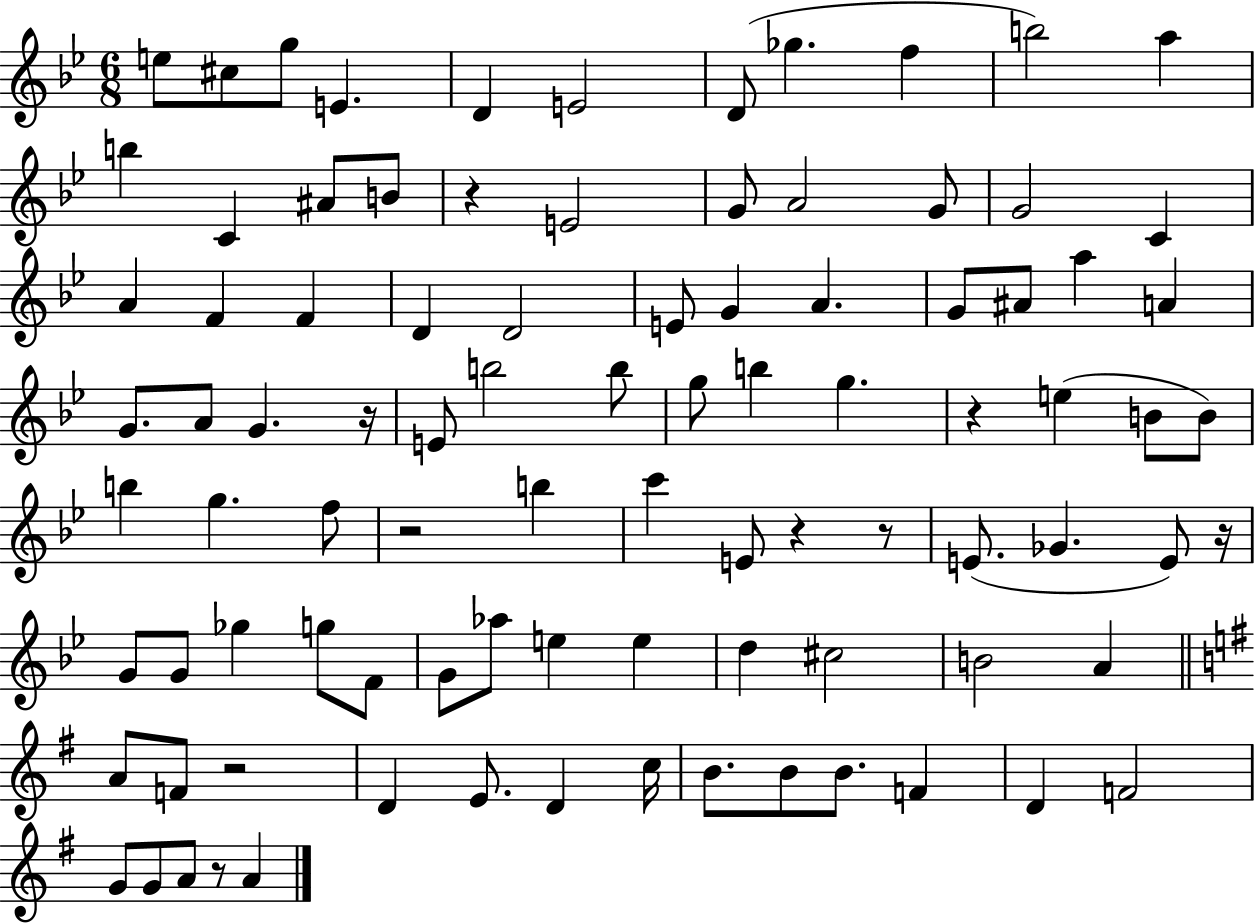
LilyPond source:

{
  \clef treble
  \numericTimeSignature
  \time 6/8
  \key bes \major
  e''8 cis''8 g''8 e'4. | d'4 e'2 | d'8( ges''4. f''4 | b''2) a''4 | \break b''4 c'4 ais'8 b'8 | r4 e'2 | g'8 a'2 g'8 | g'2 c'4 | \break a'4 f'4 f'4 | d'4 d'2 | e'8 g'4 a'4. | g'8 ais'8 a''4 a'4 | \break g'8. a'8 g'4. r16 | e'8 b''2 b''8 | g''8 b''4 g''4. | r4 e''4( b'8 b'8) | \break b''4 g''4. f''8 | r2 b''4 | c'''4 e'8 r4 r8 | e'8.( ges'4. e'8) r16 | \break g'8 g'8 ges''4 g''8 f'8 | g'8 aes''8 e''4 e''4 | d''4 cis''2 | b'2 a'4 | \break \bar "||" \break \key e \minor a'8 f'8 r2 | d'4 e'8. d'4 c''16 | b'8. b'8 b'8. f'4 | d'4 f'2 | \break g'8 g'8 a'8 r8 a'4 | \bar "|."
}